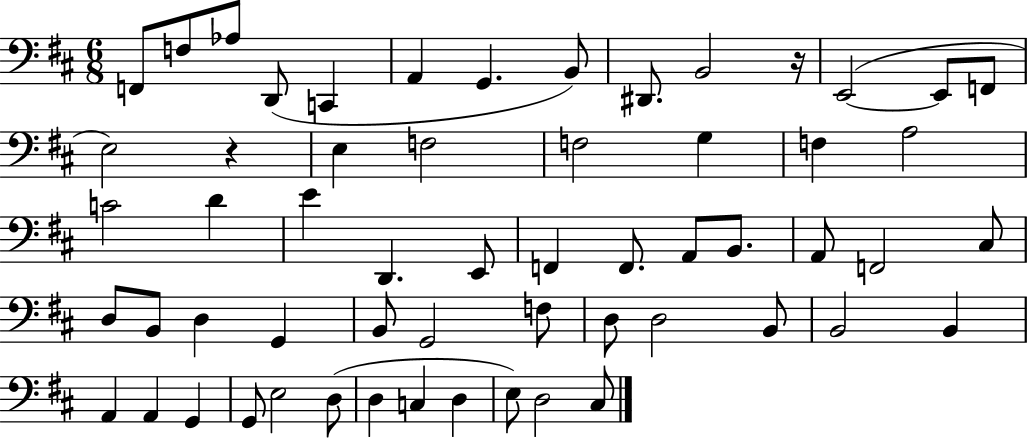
{
  \clef bass
  \numericTimeSignature
  \time 6/8
  \key d \major
  f,8 f8 aes8 d,8( c,4 | a,4 g,4. b,8) | dis,8. b,2 r16 | e,2~( e,8 f,8 | \break e2) r4 | e4 f2 | f2 g4 | f4 a2 | \break c'2 d'4 | e'4 d,4. e,8 | f,4 f,8. a,8 b,8. | a,8 f,2 cis8 | \break d8 b,8 d4 g,4 | b,8 g,2 f8 | d8 d2 b,8 | b,2 b,4 | \break a,4 a,4 g,4 | g,8 e2 d8( | d4 c4 d4 | e8) d2 cis8 | \break \bar "|."
}